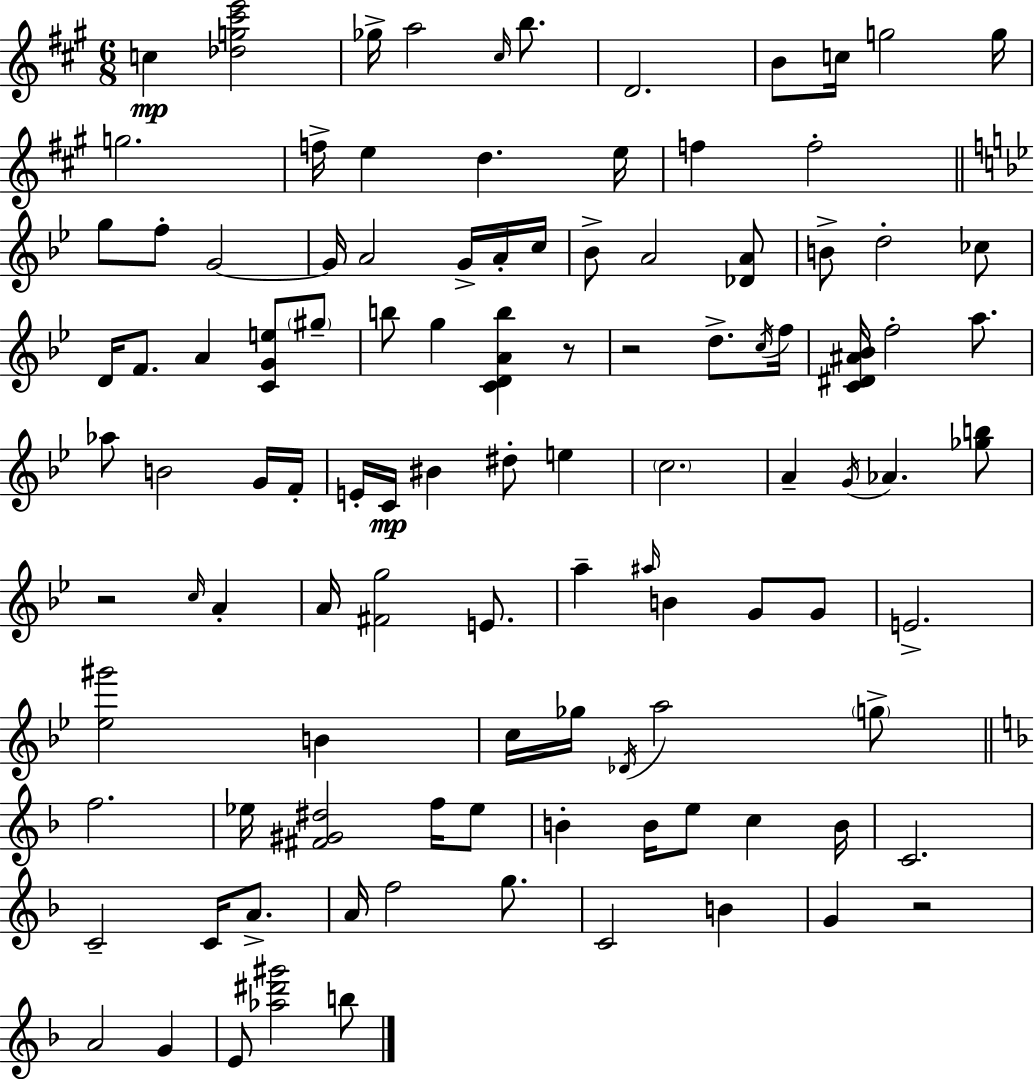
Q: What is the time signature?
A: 6/8